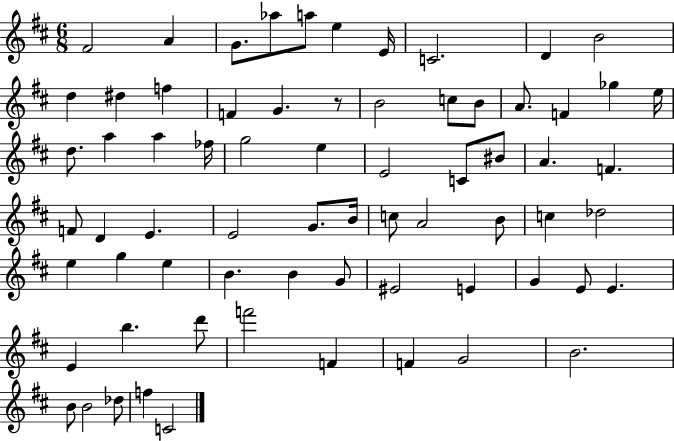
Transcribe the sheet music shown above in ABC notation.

X:1
T:
M:6/8
L:1/8
K:D
F4 A2 | G3/2 _a =a e2 E/2 | =C6 | D2 B4 |
d2 ^d2 =f2 | =F2 G3 z | B4 =c B | A3/2 =F2 _g2 e/2 |
d3/2 a2 a2 _f/2 | g4 e2 | E4 =C ^B | A3 =F3 |
=F D2 E3 | E4 G3/2 B/2 | =c A4 B | =c2 _d4 |
e2 g2 e2 | B3 B2 G | ^E4 =E2 | G2 E E3 |
E2 b3 d' | =f'4 =F2 | =F2 G4 | B6 |
B B4 _d | =f2 =C4 |]